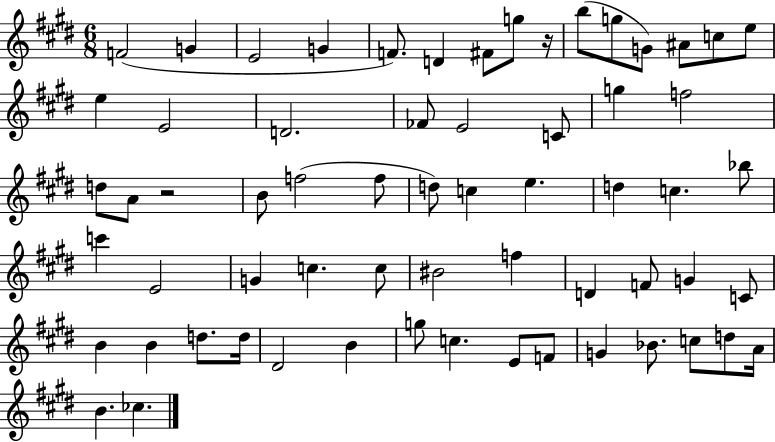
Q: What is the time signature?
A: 6/8